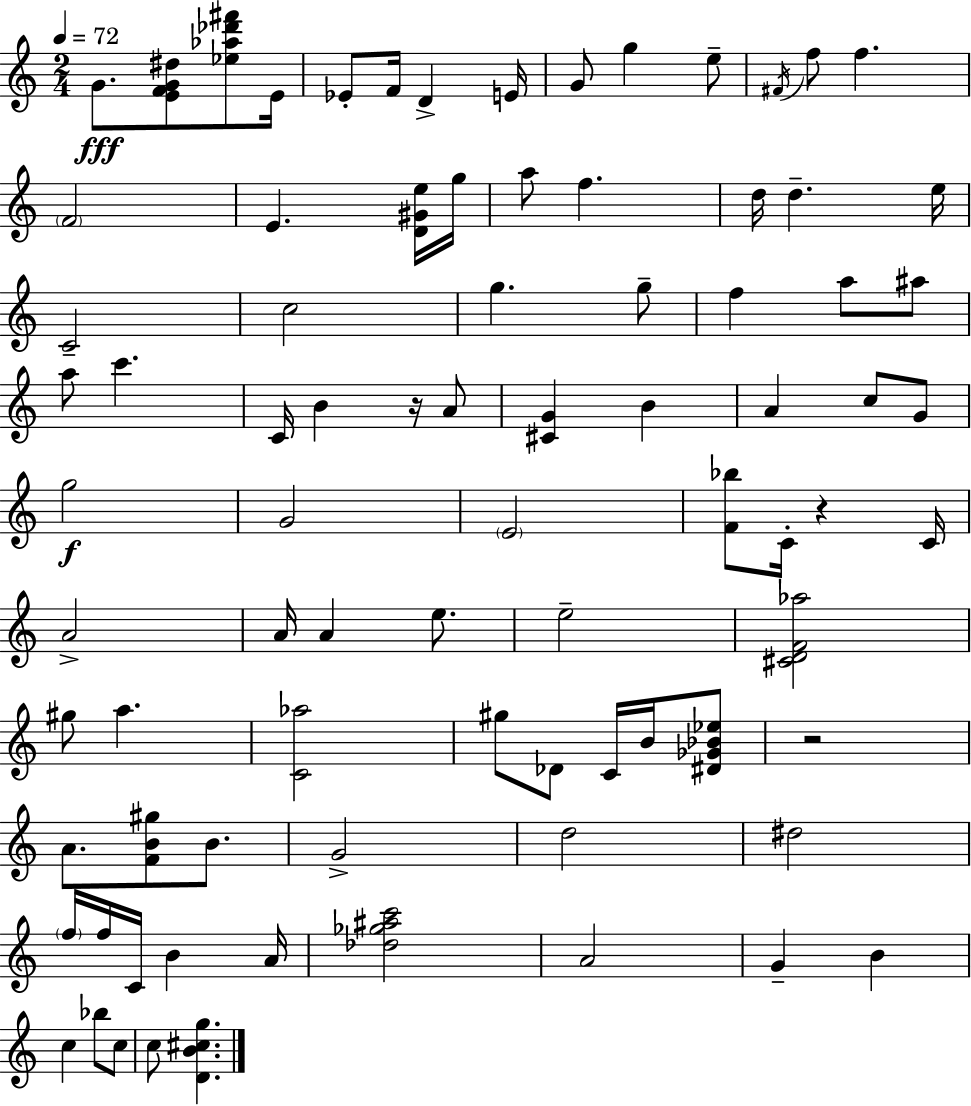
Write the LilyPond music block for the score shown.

{
  \clef treble
  \numericTimeSignature
  \time 2/4
  \key a \minor
  \tempo 4 = 72
  g'8.\fff <e' f' g' dis''>8 <ees'' aes'' des''' fis'''>8 e'16 | ees'8-. f'16 d'4-> e'16 | g'8 g''4 e''8-- | \acciaccatura { fis'16 } f''8 f''4. | \break \parenthesize f'2 | e'4. <d' gis' e''>16 g''16 | a''8 f''4. | d''16 d''4.-- e''16 | \break c'2-- | c''2 | g''4. g''8-- | f''4 a''8 ais''8 | \break a''8 c'''4. | c'16 b'4 r16 a'8 | <cis' g'>4 b'4 | a'4 c''8 g'8 | \break g''2\f | g'2 | \parenthesize e'2 | <f' bes''>8 c'16-. r4 c'16 | \break a'2-> | a'16 a'4 e''8. | e''2-- | <cis' d' f' aes''>2 | \break gis''8 a''4. | <c' aes''>2 | gis''8 des'8 c'16 b'16 <dis' ges' bes' ees''>8 | r2 | \break a'8. <f' b' gis''>8 b'8. | g'2-> | d''2 | dis''2 | \break \parenthesize f''16 f''16 c'16 b'4 a'16 | <des'' ges'' ais'' c'''>2 | a'2 | g'4-- b'4 | \break c''4 bes''8 c''8 | c''8 <d' b' cis'' g''>4. | \bar "|."
}